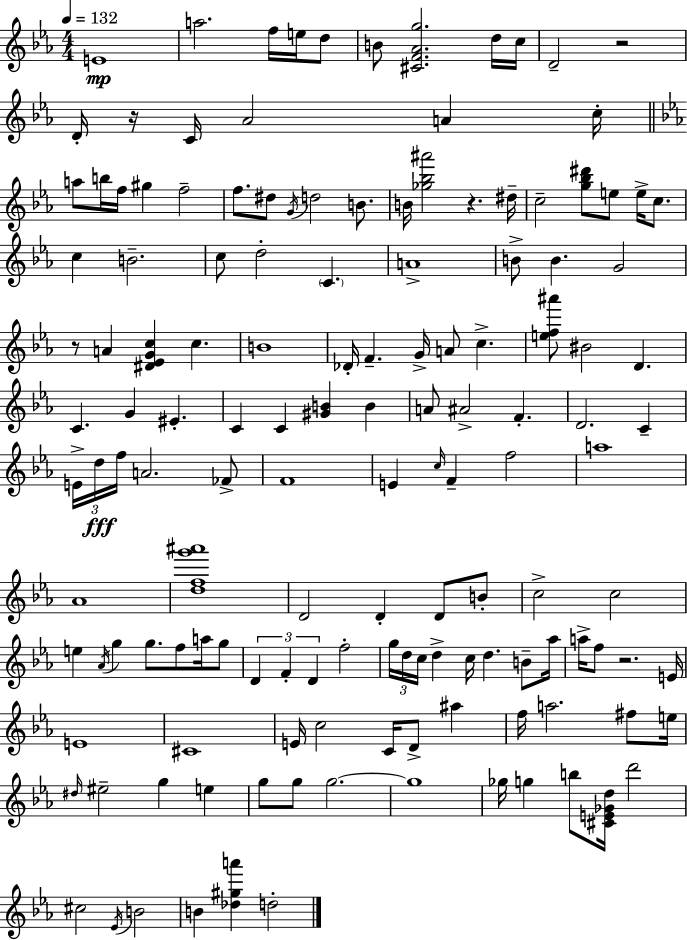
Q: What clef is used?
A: treble